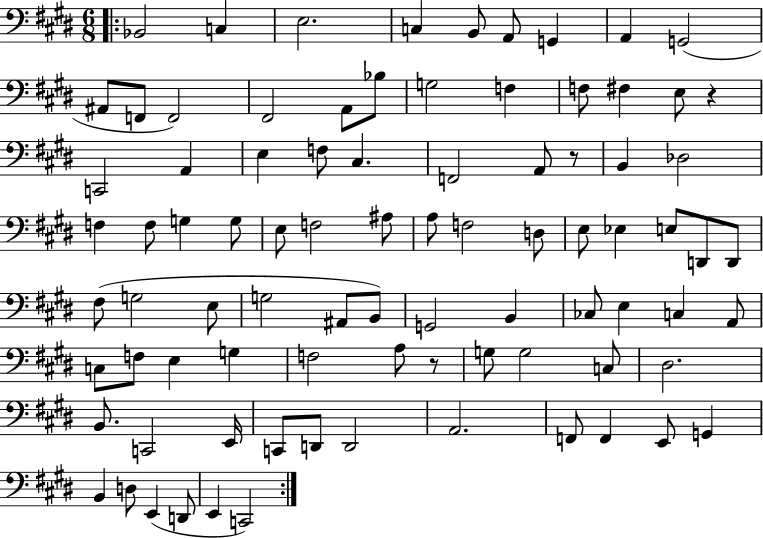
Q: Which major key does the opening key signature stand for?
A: E major